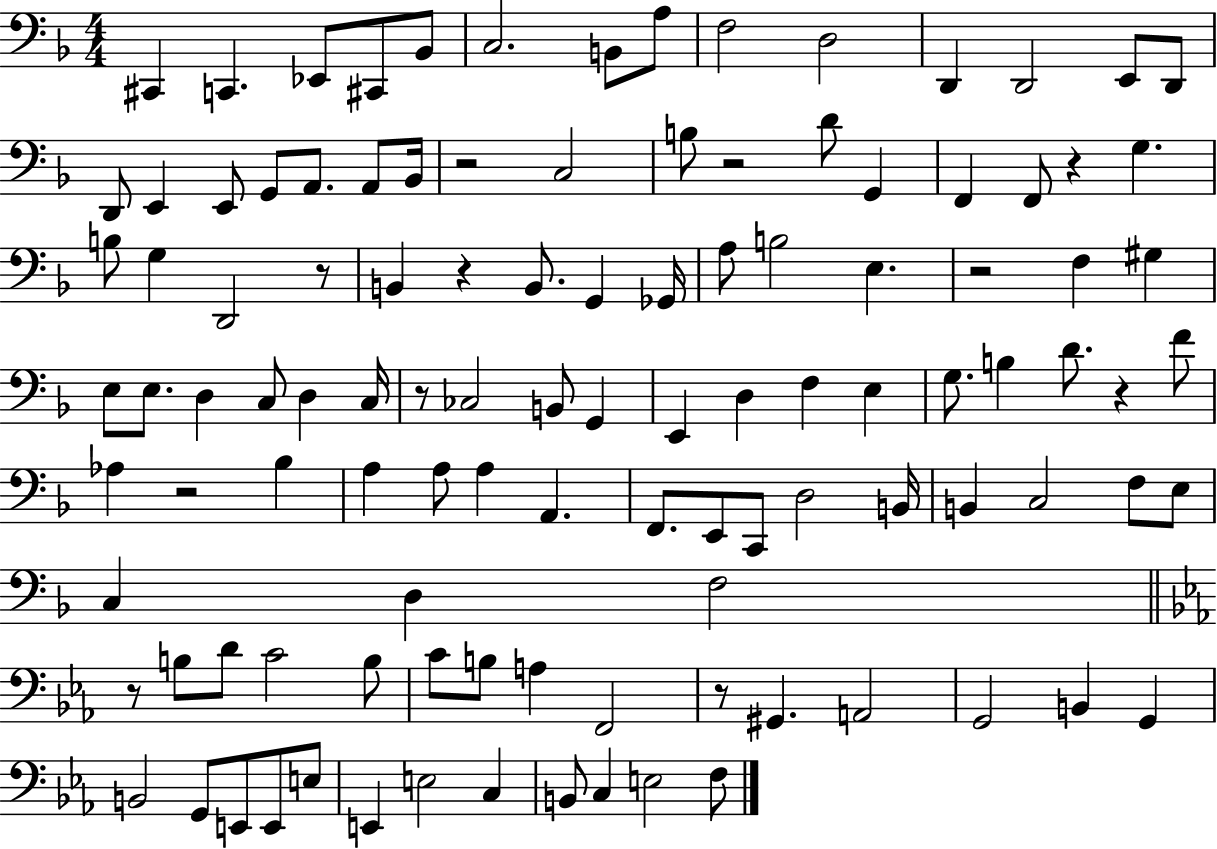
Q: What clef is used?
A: bass